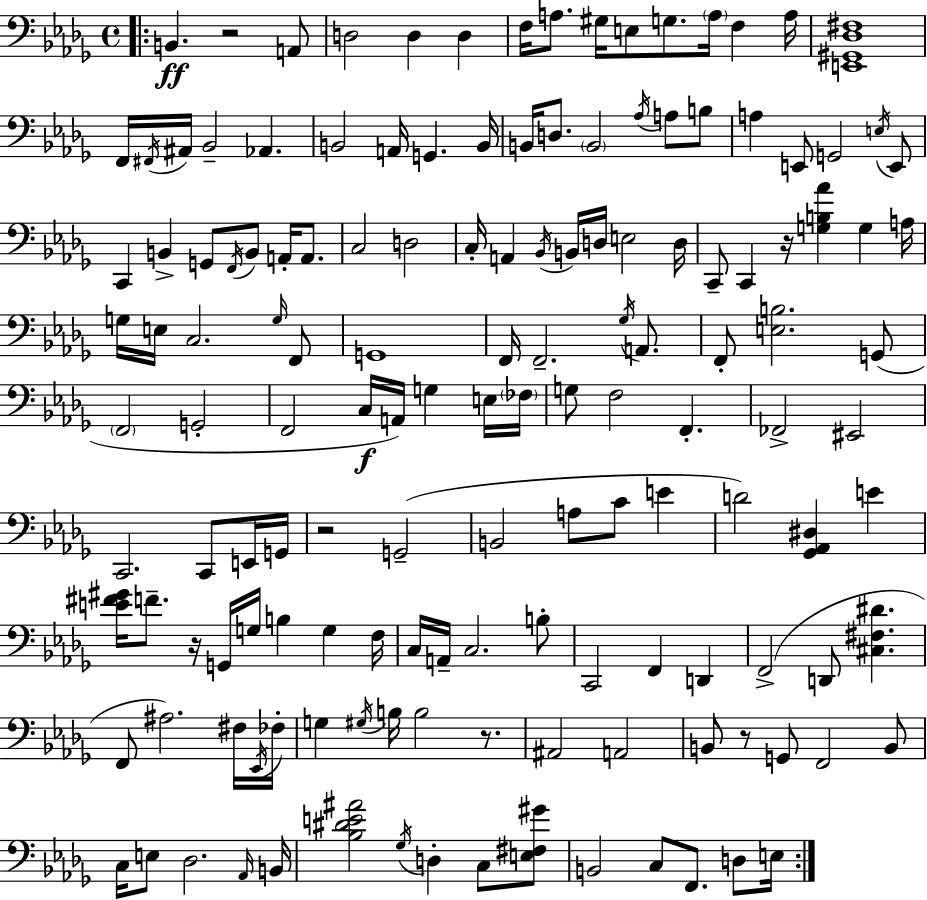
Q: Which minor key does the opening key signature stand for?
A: Bb minor